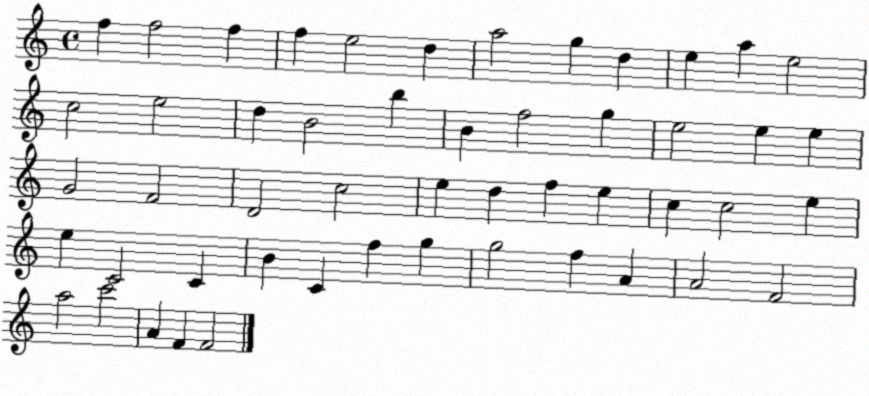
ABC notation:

X:1
T:
M:C
L:1/8
K:C
f2 f4 f2 | f2 e4 d2 | a4 g2 d2 | e2 a2 e4 |
c4 e4 | d2 B4 b2 | B2 f4 g2 | e4 e2 e2 |
G4 F4 | D4 c4 | e2 d2 f2 e2 | c2 c4 e2 |
e2 C4 C2 | B2 C2 f2 g2 | g4 f2 A2 | A4 F4 |
a4 c'4 | A2 F2 F4 |]